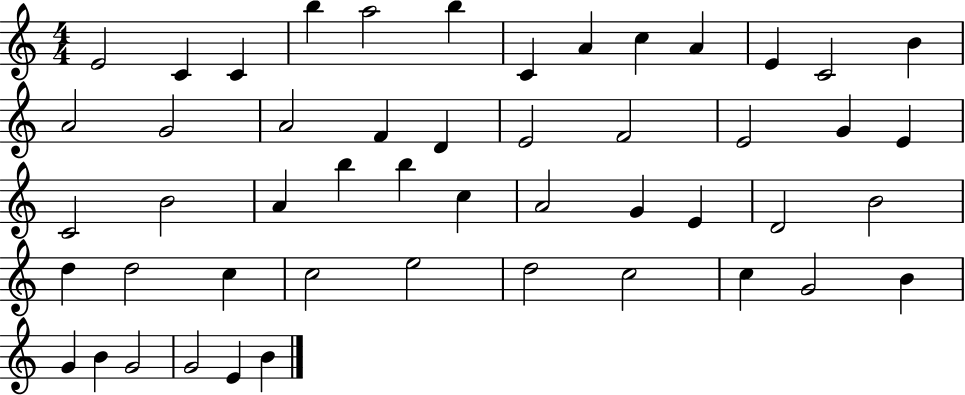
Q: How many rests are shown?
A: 0